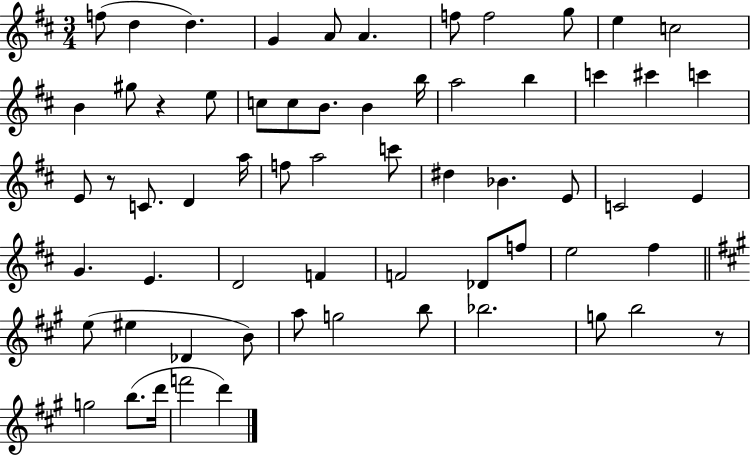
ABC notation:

X:1
T:
M:3/4
L:1/8
K:D
(=f d2 d3) | G2 A A3 | =f =f4 g | e2 =c4 |
B2 ^g z2 e | =c =c B3/2 B2 b/2 | a4 b2 | =c'2 ^c'2 =c'2 |
E z =C3/2 D2 a/2 | =f a4 =c' | ^d2 _B3 E | =C4 E2 |
G3 E3 | D4 =F2 | =F4 _D =f | e4 f2 ||
K:A
(e ^e2 _D2 B) | a =g4 b | _b6 | =g b4 z |
=g4 (b3/2 d'/2 | =f'4 d'2) |]